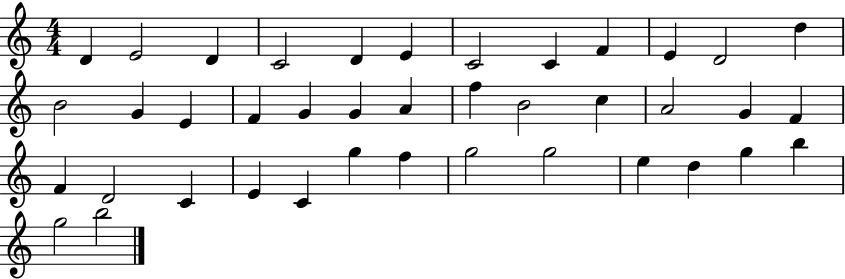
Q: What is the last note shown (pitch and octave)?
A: B5